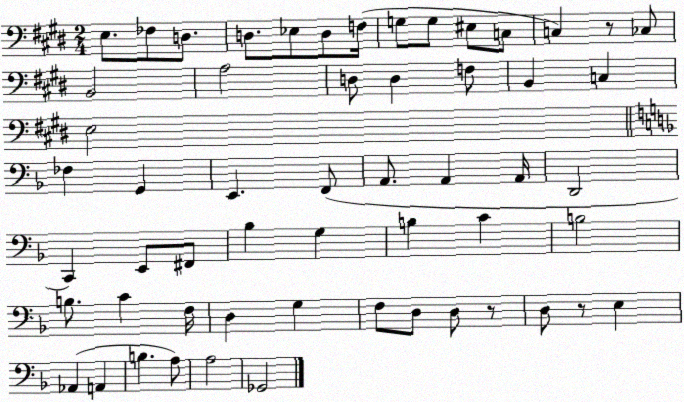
X:1
T:
M:2/4
L:1/8
K:E clef=bass
E,3/2 _F, =D,3/2 | =D,3/2 _E, =D, (=F,/2 | =G, =G, ^E, =C, | =C,2) z _C, |
B,,4 | A,4 | =D, =D,2 =F, | B,,2 =C,2 |
E,4 ||
K:F clef=bass
_F,2 G,,2 | E,,3 (F,, | A,,3/2 A,,2 A,,/2 | D,,4 |
C,,2) E,, ^F,, | B,2 G,2 | =B,2 C2 | =B,4 |
=B,3/2 C2 F,/2 | D,2 G,2 | F, D, D, z | D, z E,2 |
(_A,,2 =A,,2 | =B,3 A,) | A,4 | _G,,4 |]